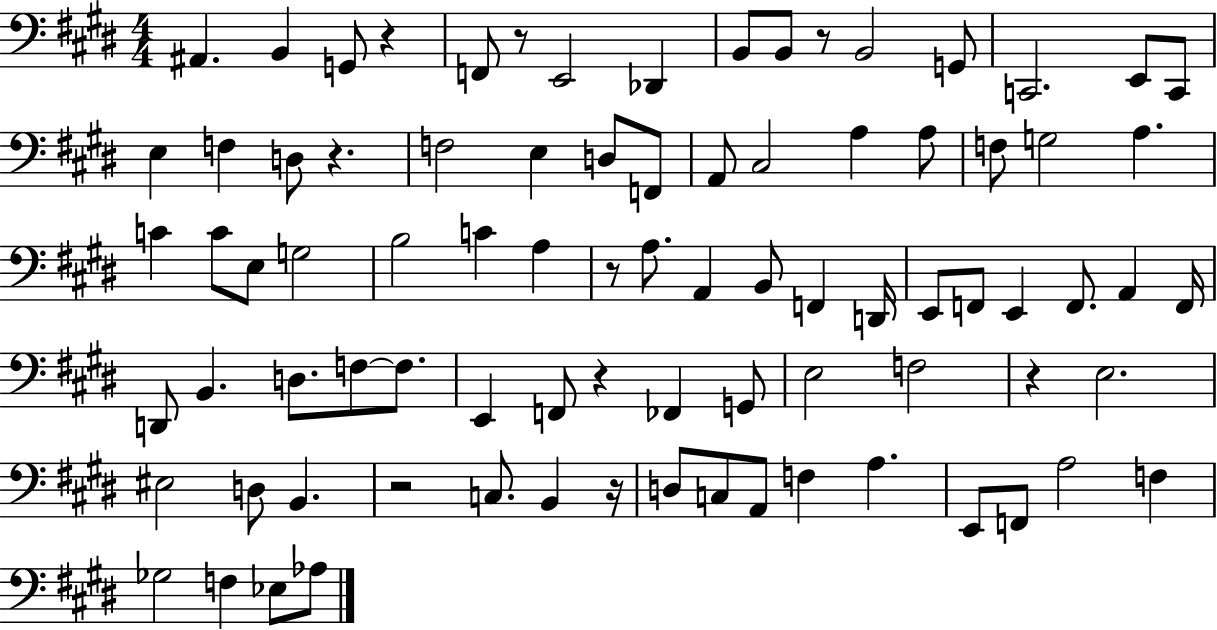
X:1
T:
M:4/4
L:1/8
K:E clef=bass
^A,,3 B,,2 =G,, z2 | =F,, z E,,4 _D,,2 | B,, B,, z B,,4 =G,, | =C,,6 E,, =C,, |
E,2 =F,2 =D, z3 | =F,4 E,2 =D, =F,, | A,, C,4 A,2 A, | =F, =G,4 A,3 |
=C2 =C E, =G,4 | B,4 =C2 A,2 | z A,3/2 A,,2 B,, =F,,2 =D,,/2 | E,, =F,, E,,2 =F,,3/2 A,,2 =F,,/2 |
=D,, B,,3 =D,3/2 =F,- =F,3/2 | E,,2 =F,, z2 _F,,2 =G,, | E,4 =F,4 | z2 E,6 |
^E,4 =D, B,,3 | z4 =C,3/2 B,,2 z/2 | =D, =C, A,, =F,2 A,3 | E,, =F,, A,4 =F,2 |
_G,4 =F,2 _E, _A, |]